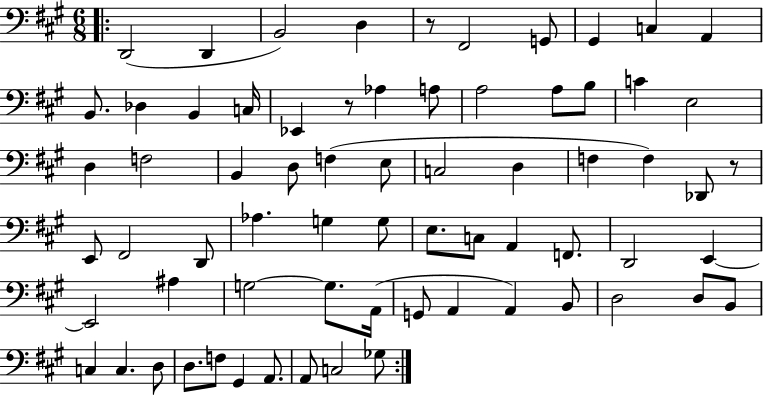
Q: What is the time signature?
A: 6/8